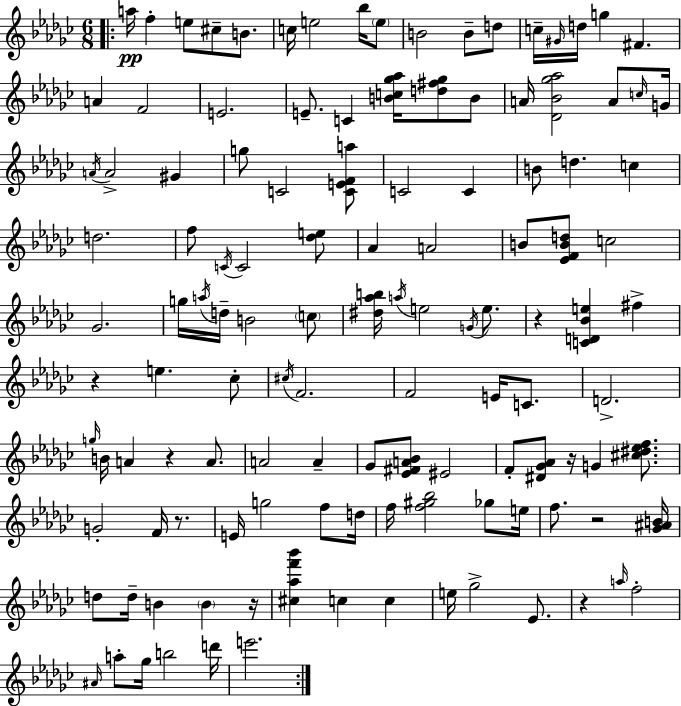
X:1
T:
M:6/8
L:1/8
K:Ebm
|: !pp!=a/2 .f2 =e !tenuto!^c =B3/2 | =c/2 =e4 b/2 =e | =B4 !tenuto!=B =d | !tenuto!=c/2 {^G/2} =d/2 =g2 ^F3 |
=A2 F4 | =E6 | !tenuto!=E3/2 =C2 [=B=cga]/2 [=d^fg] =B | =A/2 [DBg_a]4 =A {=c/2} =G/2 |
{/=A/2} !accent!=A4 ^G2 | =g =C4 [=C=EF=a] | =C4 =C2 | =B =d3 =c2 |
=d6 | f {/=C/2} =C4 [d=e] | A2 =A4 | =B [EF=B=d] =c4 |
G6 | =g/2 {/=a/2} !tenuto!=d/2 =B4 =c | [^da=b]/2 {/=a/2} =e4 {/=G/2} =e3/2 | z2 [=C=DB=e]2 !accent!^f2 |
z2 =e3 .c | {/^c/2} F6 | F4 =E/2 =C3/2 | !accent!=D6 |
{=g/2} =B/2 =A2 z2 =A3/2 | =A4 !tenuto!=A2 | G [E^F=AB] ^E4 | .F [^DGA] z/2 =G2 [^c^def]3/2 |
.=G4 F/2 z3/2 | =E/2 =g4 f =d/2 | f/2 [f^gb]4 _g =e/2 | f3/2 z4 [G^A=B]/2 |
=d !tenuto!=d/2 =B2 =B2 z/2 | [^caf'b']2 =c2 =c2 | =e/2 !accent!g4 _E3/2 | z2 {=a/2} .f4 |
{^A/2} .=a g/2 =b4 =d'/2 | =e'6 :|